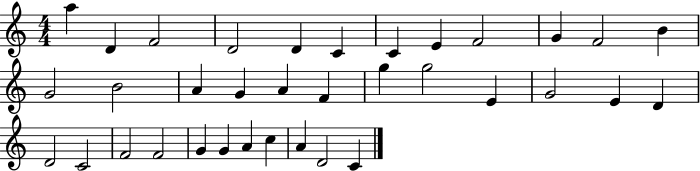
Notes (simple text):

A5/q D4/q F4/h D4/h D4/q C4/q C4/q E4/q F4/h G4/q F4/h B4/q G4/h B4/h A4/q G4/q A4/q F4/q G5/q G5/h E4/q G4/h E4/q D4/q D4/h C4/h F4/h F4/h G4/q G4/q A4/q C5/q A4/q D4/h C4/q